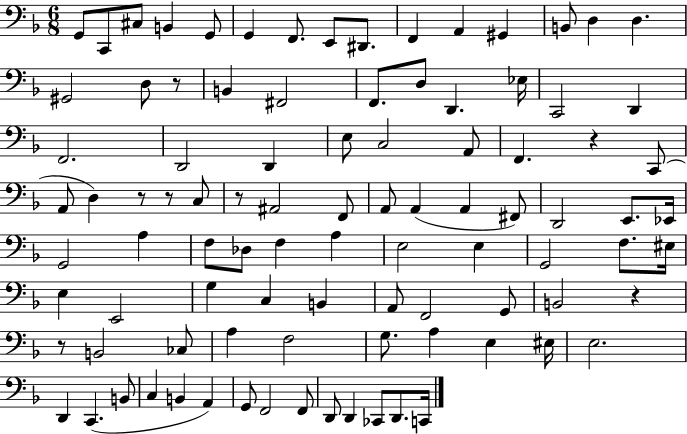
{
  \clef bass
  \numericTimeSignature
  \time 6/8
  \key f \major
  g,8 c,8 cis8 b,4 g,8 | g,4 f,8. e,8 dis,8. | f,4 a,4 gis,4 | b,8 d4 d4. | \break gis,2 d8 r8 | b,4 fis,2 | f,8. d8 d,4. ees16 | c,2 d,4 | \break f,2. | d,2 d,4 | e8 c2 a,8 | f,4. r4 c,8( | \break a,8 d4) r8 r8 c8 | r8 ais,2 f,8 | a,8 a,4( a,4 fis,8) | d,2 e,8. ees,16 | \break g,2 a4 | f8 des8 f4 a4 | e2 e4 | g,2 f8. eis16 | \break e4 e,2 | g4 c4 b,4 | a,8 f,2 g,8 | b,2 r4 | \break r8 b,2 ces8 | a4 f2 | g8. a4 e4 eis16 | e2. | \break d,4 c,4.( b,8 | c4 b,4 a,4) | g,8 f,2 f,8 | d,8 d,4 ces,8 d,8. c,16 | \break \bar "|."
}